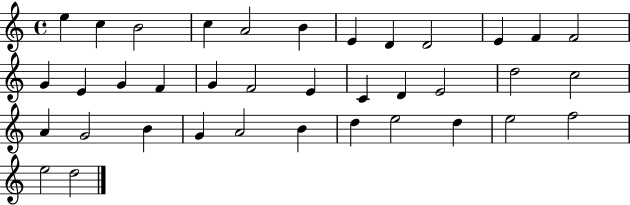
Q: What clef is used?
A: treble